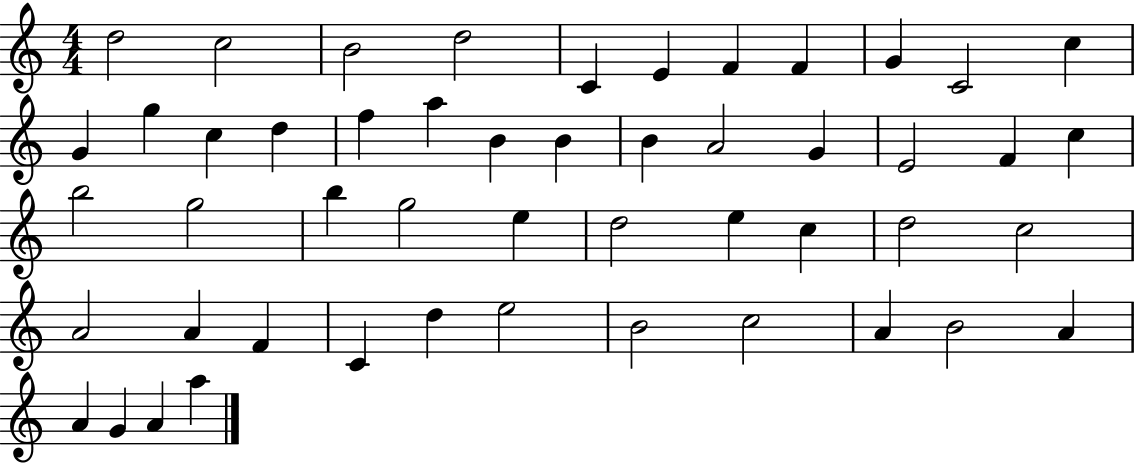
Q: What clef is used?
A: treble